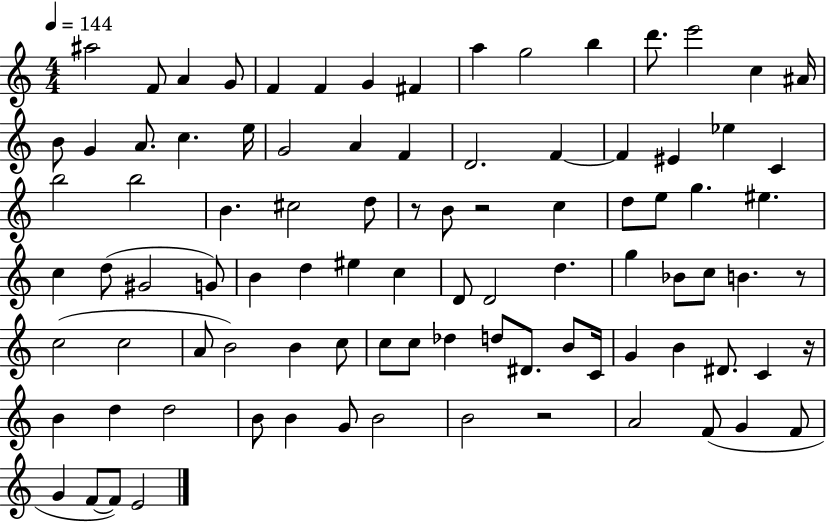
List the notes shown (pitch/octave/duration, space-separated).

A#5/h F4/e A4/q G4/e F4/q F4/q G4/q F#4/q A5/q G5/h B5/q D6/e. E6/h C5/q A#4/s B4/e G4/q A4/e. C5/q. E5/s G4/h A4/q F4/q D4/h. F4/q F4/q E#4/q Eb5/q C4/q B5/h B5/h B4/q. C#5/h D5/e R/e B4/e R/h C5/q D5/e E5/e G5/q. E#5/q. C5/q D5/e G#4/h G4/e B4/q D5/q E#5/q C5/q D4/e D4/h D5/q. G5/q Bb4/e C5/e B4/q. R/e C5/h C5/h A4/e B4/h B4/q C5/e C5/e C5/e Db5/q D5/e D#4/e. B4/e C4/s G4/q B4/q D#4/e. C4/q R/s B4/q D5/q D5/h B4/e B4/q G4/e B4/h B4/h R/h A4/h F4/e G4/q F4/e G4/q F4/e F4/e E4/h